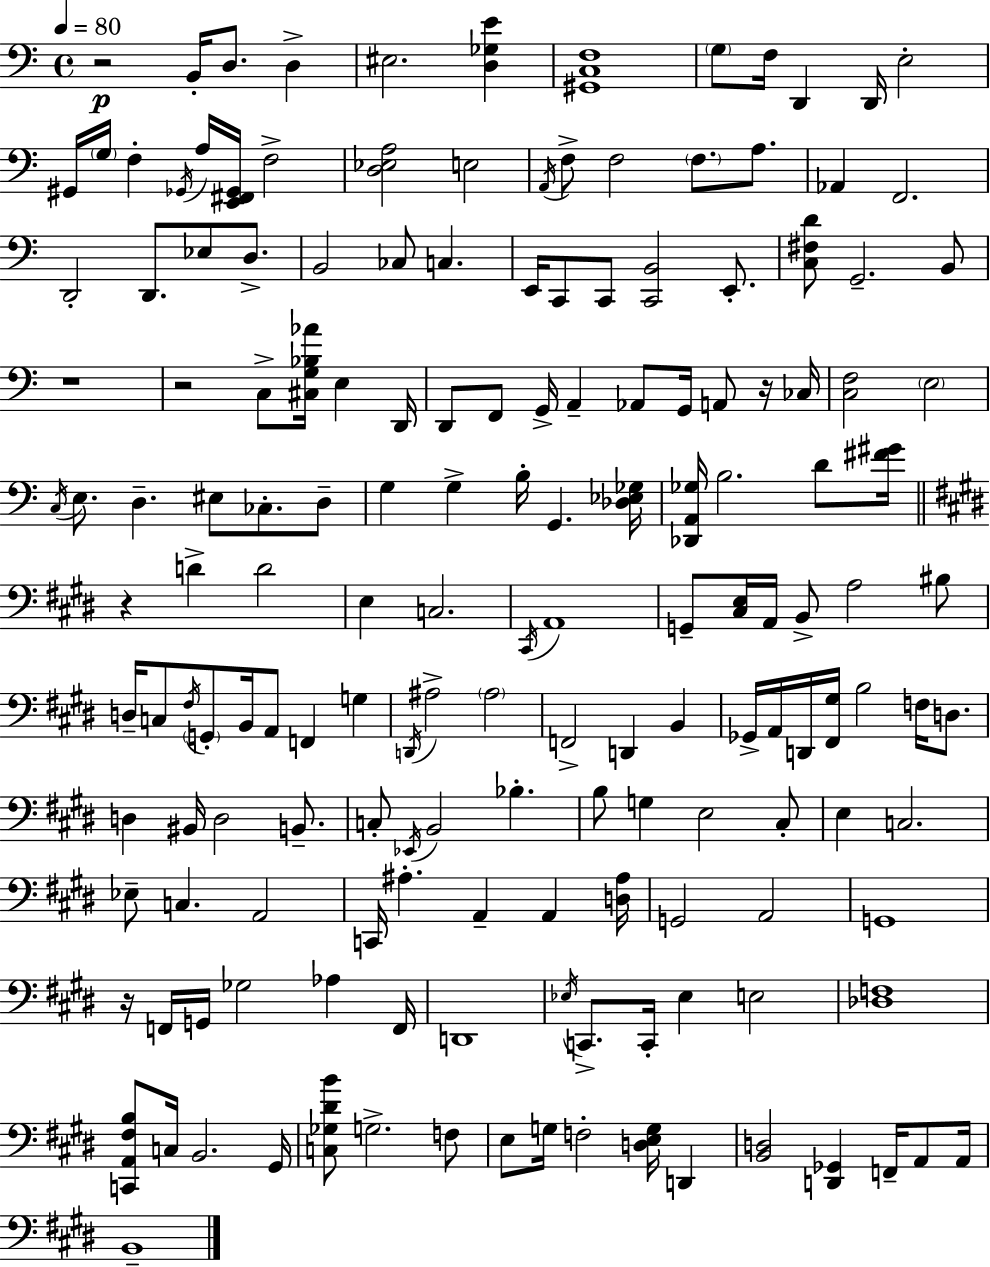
{
  \clef bass
  \time 4/4
  \defaultTimeSignature
  \key a \minor
  \tempo 4 = 80
  r2\p b,16-. d8. d4-> | eis2. <d ges e'>4 | <gis, c f>1 | \parenthesize g8 f16 d,4 d,16 e2-. | \break gis,16 \parenthesize g16 f4-. \acciaccatura { ges,16 } a16 <e, fis, ges,>16 f2-> | <d ees a>2 e2 | \acciaccatura { a,16 } f8-> f2 \parenthesize f8. a8. | aes,4 f,2. | \break d,2-. d,8. ees8 d8.-> | b,2 ces8 c4. | e,16 c,8 c,8 <c, b,>2 e,8.-. | <c fis d'>8 g,2.-- b,8 | \break r1 | r2 c8-> <cis g bes aes'>16 e4 d,16 | d,8 f,8 g,16-> a,4-- aes,8 g,16 a,8 r16 ces16 | <c f>2 \parenthesize e2 | \break \acciaccatura { c16 } e8. d4.-- eis8 ces8.-. d8-- | g4 g4-> b16-. g,4. <des ees ges>16 | <des, a, ges>16 b2. d'8 <fis' gis'>16 | \bar "||" \break \key e \major r4 d'4-> d'2 | e4 c2. | \acciaccatura { cis,16 } a,1 | g,8-- <cis e>16 a,16 b,8-> a2 bis8 | \break d16-- c8 \acciaccatura { fis16 } \parenthesize g,8-. b,16 a,8 f,4 g4 | \acciaccatura { d,16 } ais2-> \parenthesize ais2 | f,2-> d,4 b,4 | ges,16-> a,16 d,16 <fis, gis>16 b2 f16 d8. | \break d4 bis,16 d2 b,8.-- | c8-. \acciaccatura { ees,16 } b,2 bes4.-. | b8 g4 e2 cis8-. | e4 c2. | \break ees8-- c4. a,2 | c,16 ais4.-. a,4-- a,4 <d ais>16 | g,2 a,2 | g,1 | \break r16 f,16 g,16 ges2 aes4 f,16 | d,1 | \acciaccatura { ees16 } c,8.-> c,16-. ees4 e2 | <des f>1 | \break <c, a, fis b>8 c16 b,2. gis,16 | <c ges dis' b'>8 g2.-> f8 | e8 g16 f2-. <d e g>16 d,4 | <b, d>2 <d, ges,>4 f,16-- a,8 a,16 | \break b,1-- | \bar "|."
}